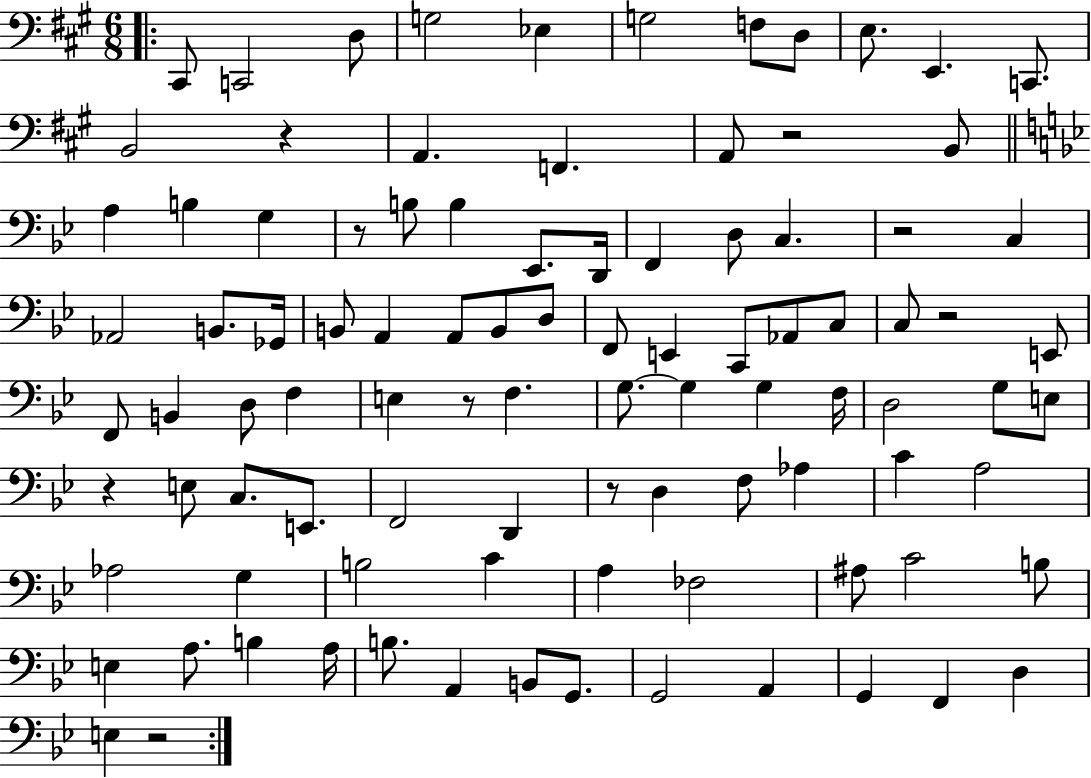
{
  \clef bass
  \numericTimeSignature
  \time 6/8
  \key a \major
  \repeat volta 2 { \bar ".|:" cis,8 c,2 d8 | g2 ees4 | g2 f8 d8 | e8. e,4. c,8. | \break b,2 r4 | a,4. f,4. | a,8 r2 b,8 | \bar "||" \break \key g \minor a4 b4 g4 | r8 b8 b4 ees,8. d,16 | f,4 d8 c4. | r2 c4 | \break aes,2 b,8. ges,16 | b,8 a,4 a,8 b,8 d8 | f,8 e,4 c,8 aes,8 c8 | c8 r2 e,8 | \break f,8 b,4 d8 f4 | e4 r8 f4. | g8.~ g4 g4 f16 | d2 g8 e8 | \break r4 e8 c8. e,8. | f,2 d,4 | r8 d4 f8 aes4 | c'4 a2 | \break aes2 g4 | b2 c'4 | a4 fes2 | ais8 c'2 b8 | \break e4 a8. b4 a16 | b8. a,4 b,8 g,8. | g,2 a,4 | g,4 f,4 d4 | \break e4 r2 | }
}